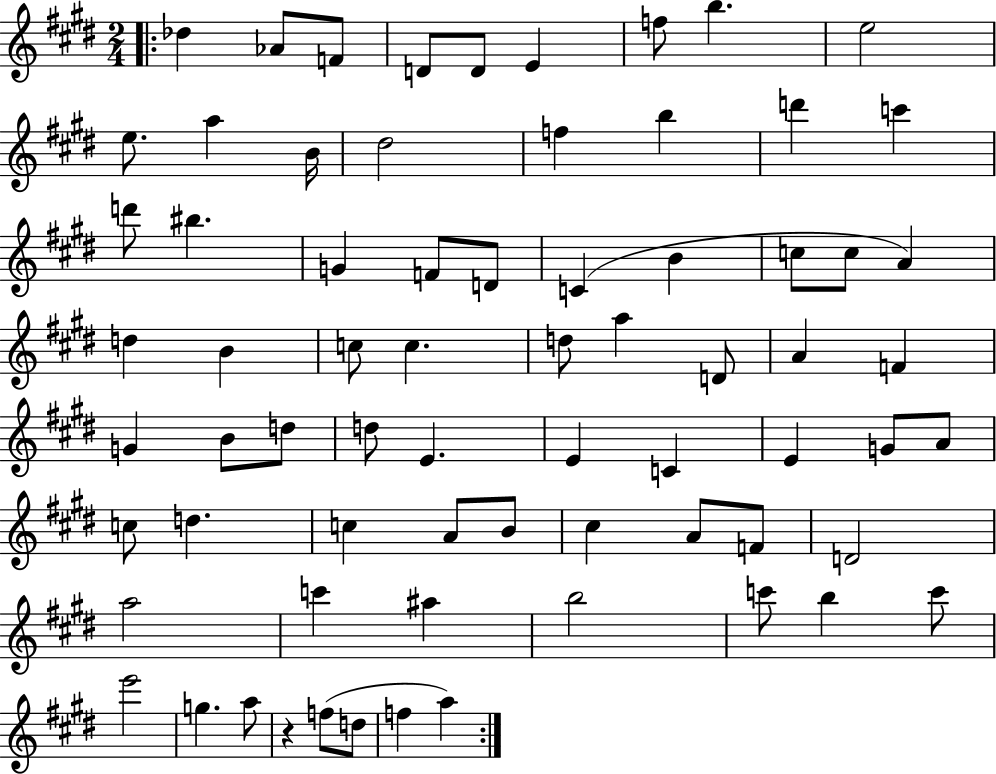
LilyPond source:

{
  \clef treble
  \numericTimeSignature
  \time 2/4
  \key e \major
  \repeat volta 2 { \bar ".|:" des''4 aes'8 f'8 | d'8 d'8 e'4 | f''8 b''4. | e''2 | \break e''8. a''4 b'16 | dis''2 | f''4 b''4 | d'''4 c'''4 | \break d'''8 bis''4. | g'4 f'8 d'8 | c'4( b'4 | c''8 c''8 a'4) | \break d''4 b'4 | c''8 c''4. | d''8 a''4 d'8 | a'4 f'4 | \break g'4 b'8 d''8 | d''8 e'4. | e'4 c'4 | e'4 g'8 a'8 | \break c''8 d''4. | c''4 a'8 b'8 | cis''4 a'8 f'8 | d'2 | \break a''2 | c'''4 ais''4 | b''2 | c'''8 b''4 c'''8 | \break e'''2 | g''4. a''8 | r4 f''8( d''8 | f''4 a''4) | \break }
}